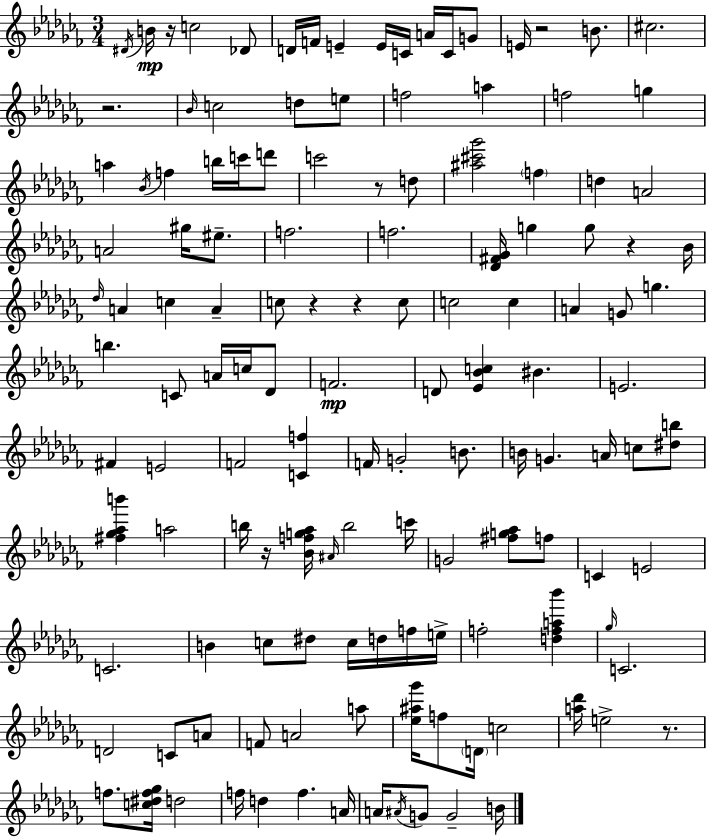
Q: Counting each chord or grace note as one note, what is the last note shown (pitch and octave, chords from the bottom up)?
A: B4